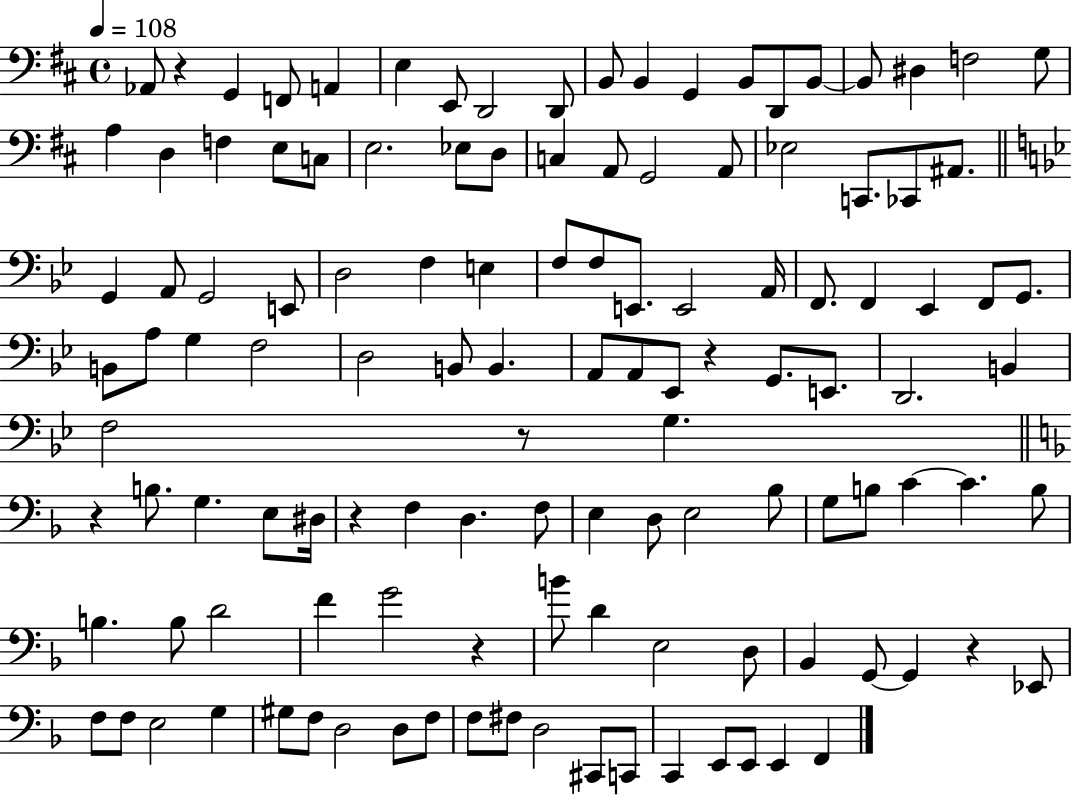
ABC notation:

X:1
T:
M:C
L:1/8
Q:1/4=108
K:D clef=bass
_A,, z2 G,,2 =F,, =A,,2 | E,2 E,, D,,4 D,, | B,, B,,2 G,,2 B,, D,, B,,- | B,, ^D,2 =F,4 G, |
A,2 D,2 =F,2 E, =C, | E,6 _E, D, | =C,2 A,, G,,4 A,, | _E,4 =C,,3/2 _C,, ^A,,3/2 ||
K:Bb clef=bass
G,,2 A,, G,,4 =E,, | D,4 F,2 =E,2 | F, F, =E,,3/2 =E,,4 A,,/2 | F,,3/2 F,,2 E,,2 F,, G,,3/2 |
=B,, A, G,2 F,4 | D,4 =B,, =B,,3 | A,, A,, E,, z2 G,,3/2 =E,,3/2 | D,,6 =B,,2 |
F,4 z G,3 ||
K:Dm clef=bass
z2 =B,3/2 G,3 E, ^D,/2 | z2 F,2 D,3 F, | E,2 D, E,4 B, | G, =B, C2- C3 =B, |
=B,3 =B, D4 | F2 G4 z2 | =B D2 E,4 D, | B,,2 G,,- G,,2 z2 _E,, |
F, F, E,4 G,2 | ^G, F, D,4 D, F, | F, ^F, D,4 ^C,, =C,, | C,,2 E,, E,, E,,2 F,,2 |]